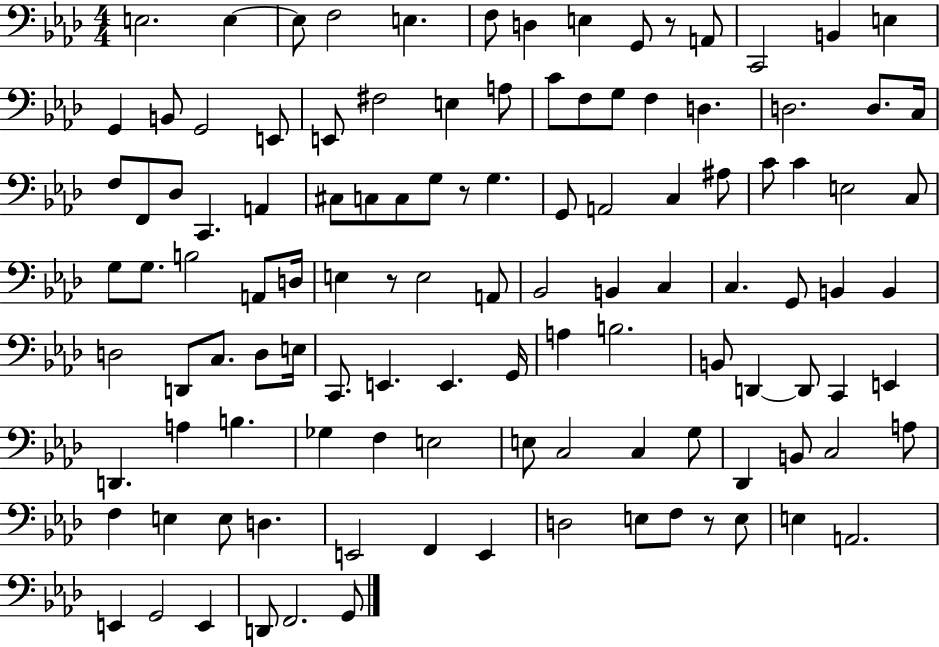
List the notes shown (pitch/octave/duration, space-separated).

E3/h. E3/q E3/e F3/h E3/q. F3/e D3/q E3/q G2/e R/e A2/e C2/h B2/q E3/q G2/q B2/e G2/h E2/e E2/e F#3/h E3/q A3/e C4/e F3/e G3/e F3/q D3/q. D3/h. D3/e. C3/s F3/e F2/e Db3/e C2/q. A2/q C#3/e C3/e C3/e G3/e R/e G3/q. G2/e A2/h C3/q A#3/e C4/e C4/q E3/h C3/e G3/e G3/e. B3/h A2/e D3/s E3/q R/e E3/h A2/e Bb2/h B2/q C3/q C3/q. G2/e B2/q B2/q D3/h D2/e C3/e. D3/e E3/s C2/e. E2/q. E2/q. G2/s A3/q B3/h. B2/e D2/q D2/e C2/q E2/q D2/q. A3/q B3/q. Gb3/q F3/q E3/h E3/e C3/h C3/q G3/e Db2/q B2/e C3/h A3/e F3/q E3/q E3/e D3/q. E2/h F2/q E2/q D3/h E3/e F3/e R/e E3/e E3/q A2/h. E2/q G2/h E2/q D2/e F2/h. G2/e